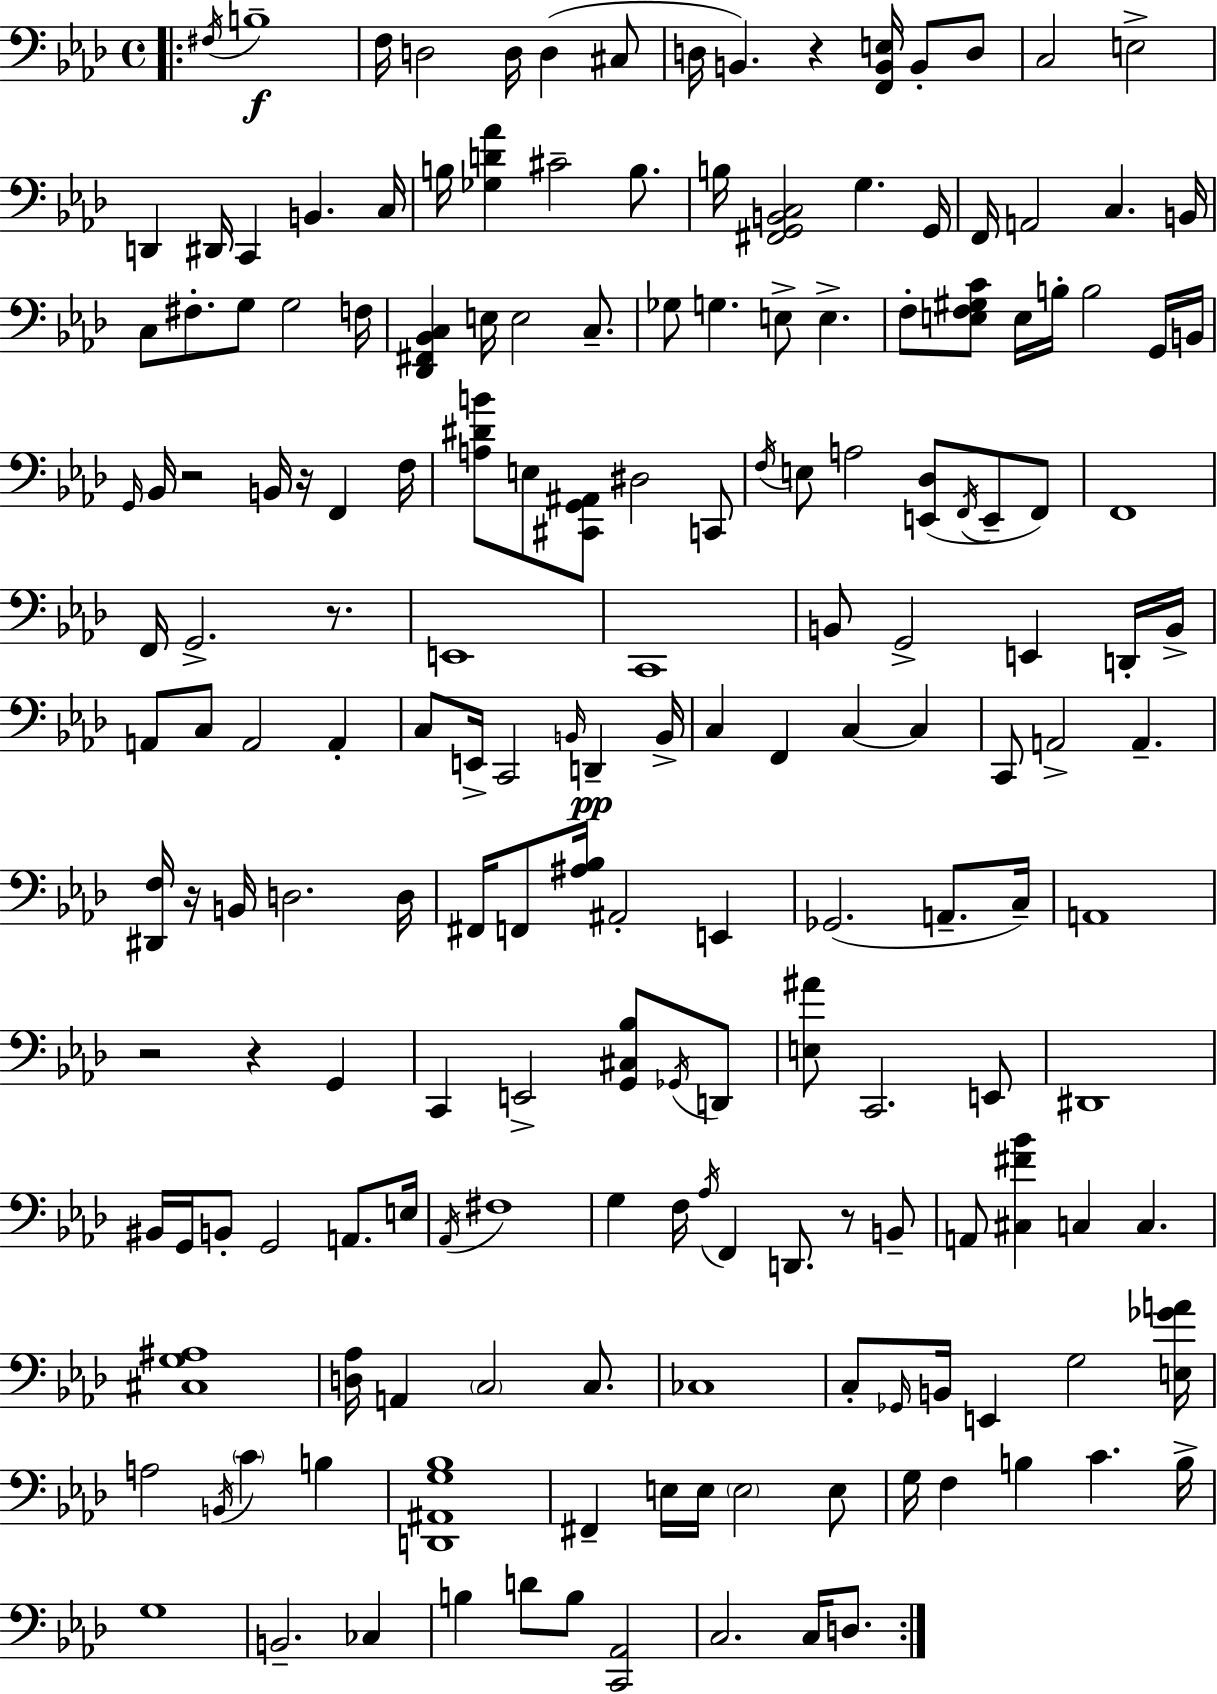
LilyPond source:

{
  \clef bass
  \time 4/4
  \defaultTimeSignature
  \key aes \major
  \repeat volta 2 { \bar ".|:" \acciaccatura { fis16 }\f b1-- | f16 d2 d16 d4( cis8 | d16 b,4.) r4 <f, b, e>16 b,8-. d8 | c2 e2-> | \break d,4 dis,16 c,4 b,4. c16 | b16 <ges d' aes'>4 cis'2-- b8. | b16 <fis, g, b, c>2 g4. g,16 | f,16 a,2 c4. b,16 | \break c8 fis8.-. g8 g2 f16 | <des, fis, bes, c>4 e16 e2 c8.-- | ges8 g4. e8-> e4.-> | f8-. <e f gis c'>8 e16 b16-. b2 g,16 b,16 | \break \grace { g,16 } bes,16 r2 b,16 r16 f,4 f16 | <a dis' b'>8 e8 <cis, g, ais,>8 dis2 c,8 | \acciaccatura { f16 } e8 a2 <e, des>8( \acciaccatura { f,16 } e,8-- f,8) | f,1 | \break f,16 g,2.-> r8. | e,1 | c,1 | b,8 g,2-> e,4 d,16-. b,16-> | \break a,8 c8 a,2 a,4-. | c8 e,16-> c,2 \grace { b,16 } d,4--\pp b,16-> | c4 f,4 c4~ c4 | c,8 a,2-> a,4.-- | \break <dis, f>16 r16 b,16 d2. d16 | fis,16 f,8 <ais bes>16 ais,2-. e,4 | ges,2.( a,8.-- c16--) | a,1 | \break r2 r4 g,4 | c,4 e,2-> <g, cis bes>8 \acciaccatura { ges,16 } d,8 | <e ais'>8 c,2. e,8 | dis,1 | \break bis,16 g,16 b,8-. g,2 a,8. e16 | \acciaccatura { aes,16 } fis1 | g4 f16 \acciaccatura { aes16 } f,4 d,8. r8 b,8-- | a,8 <cis fis' bes'>4 c4 c4. | \break <cis g ais>1 | <d aes>16 a,4 \parenthesize c2 c8. | ces1 | c8-. \grace { ges,16 } b,16 e,4 g2 <e ges' a'>16 | \break a2 \acciaccatura { b,16 } \parenthesize c'4 b4 | <d, ais, g bes>1 | fis,4-- e16 e16 \parenthesize e2 e8 | g16 f4 b4 c'4. b16-> | \break g1 | b,2.-- ces4 | b4 d'8 b8 <c, aes,>2 | c2. c16 d8. | \break }
}